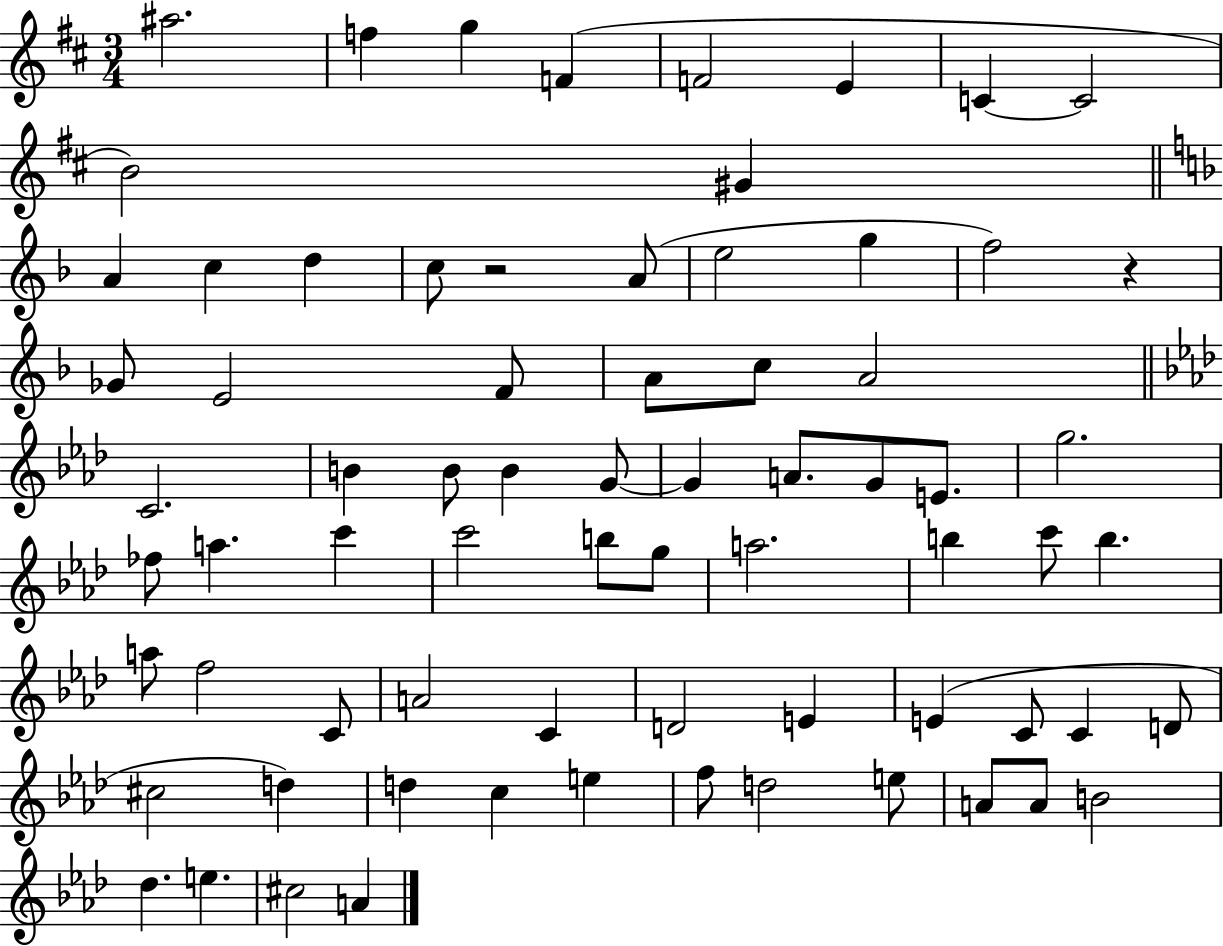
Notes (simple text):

A#5/h. F5/q G5/q F4/q F4/h E4/q C4/q C4/h B4/h G#4/q A4/q C5/q D5/q C5/e R/h A4/e E5/h G5/q F5/h R/q Gb4/e E4/h F4/e A4/e C5/e A4/h C4/h. B4/q B4/e B4/q G4/e G4/q A4/e. G4/e E4/e. G5/h. Fb5/e A5/q. C6/q C6/h B5/e G5/e A5/h. B5/q C6/e B5/q. A5/e F5/h C4/e A4/h C4/q D4/h E4/q E4/q C4/e C4/q D4/e C#5/h D5/q D5/q C5/q E5/q F5/e D5/h E5/e A4/e A4/e B4/h Db5/q. E5/q. C#5/h A4/q